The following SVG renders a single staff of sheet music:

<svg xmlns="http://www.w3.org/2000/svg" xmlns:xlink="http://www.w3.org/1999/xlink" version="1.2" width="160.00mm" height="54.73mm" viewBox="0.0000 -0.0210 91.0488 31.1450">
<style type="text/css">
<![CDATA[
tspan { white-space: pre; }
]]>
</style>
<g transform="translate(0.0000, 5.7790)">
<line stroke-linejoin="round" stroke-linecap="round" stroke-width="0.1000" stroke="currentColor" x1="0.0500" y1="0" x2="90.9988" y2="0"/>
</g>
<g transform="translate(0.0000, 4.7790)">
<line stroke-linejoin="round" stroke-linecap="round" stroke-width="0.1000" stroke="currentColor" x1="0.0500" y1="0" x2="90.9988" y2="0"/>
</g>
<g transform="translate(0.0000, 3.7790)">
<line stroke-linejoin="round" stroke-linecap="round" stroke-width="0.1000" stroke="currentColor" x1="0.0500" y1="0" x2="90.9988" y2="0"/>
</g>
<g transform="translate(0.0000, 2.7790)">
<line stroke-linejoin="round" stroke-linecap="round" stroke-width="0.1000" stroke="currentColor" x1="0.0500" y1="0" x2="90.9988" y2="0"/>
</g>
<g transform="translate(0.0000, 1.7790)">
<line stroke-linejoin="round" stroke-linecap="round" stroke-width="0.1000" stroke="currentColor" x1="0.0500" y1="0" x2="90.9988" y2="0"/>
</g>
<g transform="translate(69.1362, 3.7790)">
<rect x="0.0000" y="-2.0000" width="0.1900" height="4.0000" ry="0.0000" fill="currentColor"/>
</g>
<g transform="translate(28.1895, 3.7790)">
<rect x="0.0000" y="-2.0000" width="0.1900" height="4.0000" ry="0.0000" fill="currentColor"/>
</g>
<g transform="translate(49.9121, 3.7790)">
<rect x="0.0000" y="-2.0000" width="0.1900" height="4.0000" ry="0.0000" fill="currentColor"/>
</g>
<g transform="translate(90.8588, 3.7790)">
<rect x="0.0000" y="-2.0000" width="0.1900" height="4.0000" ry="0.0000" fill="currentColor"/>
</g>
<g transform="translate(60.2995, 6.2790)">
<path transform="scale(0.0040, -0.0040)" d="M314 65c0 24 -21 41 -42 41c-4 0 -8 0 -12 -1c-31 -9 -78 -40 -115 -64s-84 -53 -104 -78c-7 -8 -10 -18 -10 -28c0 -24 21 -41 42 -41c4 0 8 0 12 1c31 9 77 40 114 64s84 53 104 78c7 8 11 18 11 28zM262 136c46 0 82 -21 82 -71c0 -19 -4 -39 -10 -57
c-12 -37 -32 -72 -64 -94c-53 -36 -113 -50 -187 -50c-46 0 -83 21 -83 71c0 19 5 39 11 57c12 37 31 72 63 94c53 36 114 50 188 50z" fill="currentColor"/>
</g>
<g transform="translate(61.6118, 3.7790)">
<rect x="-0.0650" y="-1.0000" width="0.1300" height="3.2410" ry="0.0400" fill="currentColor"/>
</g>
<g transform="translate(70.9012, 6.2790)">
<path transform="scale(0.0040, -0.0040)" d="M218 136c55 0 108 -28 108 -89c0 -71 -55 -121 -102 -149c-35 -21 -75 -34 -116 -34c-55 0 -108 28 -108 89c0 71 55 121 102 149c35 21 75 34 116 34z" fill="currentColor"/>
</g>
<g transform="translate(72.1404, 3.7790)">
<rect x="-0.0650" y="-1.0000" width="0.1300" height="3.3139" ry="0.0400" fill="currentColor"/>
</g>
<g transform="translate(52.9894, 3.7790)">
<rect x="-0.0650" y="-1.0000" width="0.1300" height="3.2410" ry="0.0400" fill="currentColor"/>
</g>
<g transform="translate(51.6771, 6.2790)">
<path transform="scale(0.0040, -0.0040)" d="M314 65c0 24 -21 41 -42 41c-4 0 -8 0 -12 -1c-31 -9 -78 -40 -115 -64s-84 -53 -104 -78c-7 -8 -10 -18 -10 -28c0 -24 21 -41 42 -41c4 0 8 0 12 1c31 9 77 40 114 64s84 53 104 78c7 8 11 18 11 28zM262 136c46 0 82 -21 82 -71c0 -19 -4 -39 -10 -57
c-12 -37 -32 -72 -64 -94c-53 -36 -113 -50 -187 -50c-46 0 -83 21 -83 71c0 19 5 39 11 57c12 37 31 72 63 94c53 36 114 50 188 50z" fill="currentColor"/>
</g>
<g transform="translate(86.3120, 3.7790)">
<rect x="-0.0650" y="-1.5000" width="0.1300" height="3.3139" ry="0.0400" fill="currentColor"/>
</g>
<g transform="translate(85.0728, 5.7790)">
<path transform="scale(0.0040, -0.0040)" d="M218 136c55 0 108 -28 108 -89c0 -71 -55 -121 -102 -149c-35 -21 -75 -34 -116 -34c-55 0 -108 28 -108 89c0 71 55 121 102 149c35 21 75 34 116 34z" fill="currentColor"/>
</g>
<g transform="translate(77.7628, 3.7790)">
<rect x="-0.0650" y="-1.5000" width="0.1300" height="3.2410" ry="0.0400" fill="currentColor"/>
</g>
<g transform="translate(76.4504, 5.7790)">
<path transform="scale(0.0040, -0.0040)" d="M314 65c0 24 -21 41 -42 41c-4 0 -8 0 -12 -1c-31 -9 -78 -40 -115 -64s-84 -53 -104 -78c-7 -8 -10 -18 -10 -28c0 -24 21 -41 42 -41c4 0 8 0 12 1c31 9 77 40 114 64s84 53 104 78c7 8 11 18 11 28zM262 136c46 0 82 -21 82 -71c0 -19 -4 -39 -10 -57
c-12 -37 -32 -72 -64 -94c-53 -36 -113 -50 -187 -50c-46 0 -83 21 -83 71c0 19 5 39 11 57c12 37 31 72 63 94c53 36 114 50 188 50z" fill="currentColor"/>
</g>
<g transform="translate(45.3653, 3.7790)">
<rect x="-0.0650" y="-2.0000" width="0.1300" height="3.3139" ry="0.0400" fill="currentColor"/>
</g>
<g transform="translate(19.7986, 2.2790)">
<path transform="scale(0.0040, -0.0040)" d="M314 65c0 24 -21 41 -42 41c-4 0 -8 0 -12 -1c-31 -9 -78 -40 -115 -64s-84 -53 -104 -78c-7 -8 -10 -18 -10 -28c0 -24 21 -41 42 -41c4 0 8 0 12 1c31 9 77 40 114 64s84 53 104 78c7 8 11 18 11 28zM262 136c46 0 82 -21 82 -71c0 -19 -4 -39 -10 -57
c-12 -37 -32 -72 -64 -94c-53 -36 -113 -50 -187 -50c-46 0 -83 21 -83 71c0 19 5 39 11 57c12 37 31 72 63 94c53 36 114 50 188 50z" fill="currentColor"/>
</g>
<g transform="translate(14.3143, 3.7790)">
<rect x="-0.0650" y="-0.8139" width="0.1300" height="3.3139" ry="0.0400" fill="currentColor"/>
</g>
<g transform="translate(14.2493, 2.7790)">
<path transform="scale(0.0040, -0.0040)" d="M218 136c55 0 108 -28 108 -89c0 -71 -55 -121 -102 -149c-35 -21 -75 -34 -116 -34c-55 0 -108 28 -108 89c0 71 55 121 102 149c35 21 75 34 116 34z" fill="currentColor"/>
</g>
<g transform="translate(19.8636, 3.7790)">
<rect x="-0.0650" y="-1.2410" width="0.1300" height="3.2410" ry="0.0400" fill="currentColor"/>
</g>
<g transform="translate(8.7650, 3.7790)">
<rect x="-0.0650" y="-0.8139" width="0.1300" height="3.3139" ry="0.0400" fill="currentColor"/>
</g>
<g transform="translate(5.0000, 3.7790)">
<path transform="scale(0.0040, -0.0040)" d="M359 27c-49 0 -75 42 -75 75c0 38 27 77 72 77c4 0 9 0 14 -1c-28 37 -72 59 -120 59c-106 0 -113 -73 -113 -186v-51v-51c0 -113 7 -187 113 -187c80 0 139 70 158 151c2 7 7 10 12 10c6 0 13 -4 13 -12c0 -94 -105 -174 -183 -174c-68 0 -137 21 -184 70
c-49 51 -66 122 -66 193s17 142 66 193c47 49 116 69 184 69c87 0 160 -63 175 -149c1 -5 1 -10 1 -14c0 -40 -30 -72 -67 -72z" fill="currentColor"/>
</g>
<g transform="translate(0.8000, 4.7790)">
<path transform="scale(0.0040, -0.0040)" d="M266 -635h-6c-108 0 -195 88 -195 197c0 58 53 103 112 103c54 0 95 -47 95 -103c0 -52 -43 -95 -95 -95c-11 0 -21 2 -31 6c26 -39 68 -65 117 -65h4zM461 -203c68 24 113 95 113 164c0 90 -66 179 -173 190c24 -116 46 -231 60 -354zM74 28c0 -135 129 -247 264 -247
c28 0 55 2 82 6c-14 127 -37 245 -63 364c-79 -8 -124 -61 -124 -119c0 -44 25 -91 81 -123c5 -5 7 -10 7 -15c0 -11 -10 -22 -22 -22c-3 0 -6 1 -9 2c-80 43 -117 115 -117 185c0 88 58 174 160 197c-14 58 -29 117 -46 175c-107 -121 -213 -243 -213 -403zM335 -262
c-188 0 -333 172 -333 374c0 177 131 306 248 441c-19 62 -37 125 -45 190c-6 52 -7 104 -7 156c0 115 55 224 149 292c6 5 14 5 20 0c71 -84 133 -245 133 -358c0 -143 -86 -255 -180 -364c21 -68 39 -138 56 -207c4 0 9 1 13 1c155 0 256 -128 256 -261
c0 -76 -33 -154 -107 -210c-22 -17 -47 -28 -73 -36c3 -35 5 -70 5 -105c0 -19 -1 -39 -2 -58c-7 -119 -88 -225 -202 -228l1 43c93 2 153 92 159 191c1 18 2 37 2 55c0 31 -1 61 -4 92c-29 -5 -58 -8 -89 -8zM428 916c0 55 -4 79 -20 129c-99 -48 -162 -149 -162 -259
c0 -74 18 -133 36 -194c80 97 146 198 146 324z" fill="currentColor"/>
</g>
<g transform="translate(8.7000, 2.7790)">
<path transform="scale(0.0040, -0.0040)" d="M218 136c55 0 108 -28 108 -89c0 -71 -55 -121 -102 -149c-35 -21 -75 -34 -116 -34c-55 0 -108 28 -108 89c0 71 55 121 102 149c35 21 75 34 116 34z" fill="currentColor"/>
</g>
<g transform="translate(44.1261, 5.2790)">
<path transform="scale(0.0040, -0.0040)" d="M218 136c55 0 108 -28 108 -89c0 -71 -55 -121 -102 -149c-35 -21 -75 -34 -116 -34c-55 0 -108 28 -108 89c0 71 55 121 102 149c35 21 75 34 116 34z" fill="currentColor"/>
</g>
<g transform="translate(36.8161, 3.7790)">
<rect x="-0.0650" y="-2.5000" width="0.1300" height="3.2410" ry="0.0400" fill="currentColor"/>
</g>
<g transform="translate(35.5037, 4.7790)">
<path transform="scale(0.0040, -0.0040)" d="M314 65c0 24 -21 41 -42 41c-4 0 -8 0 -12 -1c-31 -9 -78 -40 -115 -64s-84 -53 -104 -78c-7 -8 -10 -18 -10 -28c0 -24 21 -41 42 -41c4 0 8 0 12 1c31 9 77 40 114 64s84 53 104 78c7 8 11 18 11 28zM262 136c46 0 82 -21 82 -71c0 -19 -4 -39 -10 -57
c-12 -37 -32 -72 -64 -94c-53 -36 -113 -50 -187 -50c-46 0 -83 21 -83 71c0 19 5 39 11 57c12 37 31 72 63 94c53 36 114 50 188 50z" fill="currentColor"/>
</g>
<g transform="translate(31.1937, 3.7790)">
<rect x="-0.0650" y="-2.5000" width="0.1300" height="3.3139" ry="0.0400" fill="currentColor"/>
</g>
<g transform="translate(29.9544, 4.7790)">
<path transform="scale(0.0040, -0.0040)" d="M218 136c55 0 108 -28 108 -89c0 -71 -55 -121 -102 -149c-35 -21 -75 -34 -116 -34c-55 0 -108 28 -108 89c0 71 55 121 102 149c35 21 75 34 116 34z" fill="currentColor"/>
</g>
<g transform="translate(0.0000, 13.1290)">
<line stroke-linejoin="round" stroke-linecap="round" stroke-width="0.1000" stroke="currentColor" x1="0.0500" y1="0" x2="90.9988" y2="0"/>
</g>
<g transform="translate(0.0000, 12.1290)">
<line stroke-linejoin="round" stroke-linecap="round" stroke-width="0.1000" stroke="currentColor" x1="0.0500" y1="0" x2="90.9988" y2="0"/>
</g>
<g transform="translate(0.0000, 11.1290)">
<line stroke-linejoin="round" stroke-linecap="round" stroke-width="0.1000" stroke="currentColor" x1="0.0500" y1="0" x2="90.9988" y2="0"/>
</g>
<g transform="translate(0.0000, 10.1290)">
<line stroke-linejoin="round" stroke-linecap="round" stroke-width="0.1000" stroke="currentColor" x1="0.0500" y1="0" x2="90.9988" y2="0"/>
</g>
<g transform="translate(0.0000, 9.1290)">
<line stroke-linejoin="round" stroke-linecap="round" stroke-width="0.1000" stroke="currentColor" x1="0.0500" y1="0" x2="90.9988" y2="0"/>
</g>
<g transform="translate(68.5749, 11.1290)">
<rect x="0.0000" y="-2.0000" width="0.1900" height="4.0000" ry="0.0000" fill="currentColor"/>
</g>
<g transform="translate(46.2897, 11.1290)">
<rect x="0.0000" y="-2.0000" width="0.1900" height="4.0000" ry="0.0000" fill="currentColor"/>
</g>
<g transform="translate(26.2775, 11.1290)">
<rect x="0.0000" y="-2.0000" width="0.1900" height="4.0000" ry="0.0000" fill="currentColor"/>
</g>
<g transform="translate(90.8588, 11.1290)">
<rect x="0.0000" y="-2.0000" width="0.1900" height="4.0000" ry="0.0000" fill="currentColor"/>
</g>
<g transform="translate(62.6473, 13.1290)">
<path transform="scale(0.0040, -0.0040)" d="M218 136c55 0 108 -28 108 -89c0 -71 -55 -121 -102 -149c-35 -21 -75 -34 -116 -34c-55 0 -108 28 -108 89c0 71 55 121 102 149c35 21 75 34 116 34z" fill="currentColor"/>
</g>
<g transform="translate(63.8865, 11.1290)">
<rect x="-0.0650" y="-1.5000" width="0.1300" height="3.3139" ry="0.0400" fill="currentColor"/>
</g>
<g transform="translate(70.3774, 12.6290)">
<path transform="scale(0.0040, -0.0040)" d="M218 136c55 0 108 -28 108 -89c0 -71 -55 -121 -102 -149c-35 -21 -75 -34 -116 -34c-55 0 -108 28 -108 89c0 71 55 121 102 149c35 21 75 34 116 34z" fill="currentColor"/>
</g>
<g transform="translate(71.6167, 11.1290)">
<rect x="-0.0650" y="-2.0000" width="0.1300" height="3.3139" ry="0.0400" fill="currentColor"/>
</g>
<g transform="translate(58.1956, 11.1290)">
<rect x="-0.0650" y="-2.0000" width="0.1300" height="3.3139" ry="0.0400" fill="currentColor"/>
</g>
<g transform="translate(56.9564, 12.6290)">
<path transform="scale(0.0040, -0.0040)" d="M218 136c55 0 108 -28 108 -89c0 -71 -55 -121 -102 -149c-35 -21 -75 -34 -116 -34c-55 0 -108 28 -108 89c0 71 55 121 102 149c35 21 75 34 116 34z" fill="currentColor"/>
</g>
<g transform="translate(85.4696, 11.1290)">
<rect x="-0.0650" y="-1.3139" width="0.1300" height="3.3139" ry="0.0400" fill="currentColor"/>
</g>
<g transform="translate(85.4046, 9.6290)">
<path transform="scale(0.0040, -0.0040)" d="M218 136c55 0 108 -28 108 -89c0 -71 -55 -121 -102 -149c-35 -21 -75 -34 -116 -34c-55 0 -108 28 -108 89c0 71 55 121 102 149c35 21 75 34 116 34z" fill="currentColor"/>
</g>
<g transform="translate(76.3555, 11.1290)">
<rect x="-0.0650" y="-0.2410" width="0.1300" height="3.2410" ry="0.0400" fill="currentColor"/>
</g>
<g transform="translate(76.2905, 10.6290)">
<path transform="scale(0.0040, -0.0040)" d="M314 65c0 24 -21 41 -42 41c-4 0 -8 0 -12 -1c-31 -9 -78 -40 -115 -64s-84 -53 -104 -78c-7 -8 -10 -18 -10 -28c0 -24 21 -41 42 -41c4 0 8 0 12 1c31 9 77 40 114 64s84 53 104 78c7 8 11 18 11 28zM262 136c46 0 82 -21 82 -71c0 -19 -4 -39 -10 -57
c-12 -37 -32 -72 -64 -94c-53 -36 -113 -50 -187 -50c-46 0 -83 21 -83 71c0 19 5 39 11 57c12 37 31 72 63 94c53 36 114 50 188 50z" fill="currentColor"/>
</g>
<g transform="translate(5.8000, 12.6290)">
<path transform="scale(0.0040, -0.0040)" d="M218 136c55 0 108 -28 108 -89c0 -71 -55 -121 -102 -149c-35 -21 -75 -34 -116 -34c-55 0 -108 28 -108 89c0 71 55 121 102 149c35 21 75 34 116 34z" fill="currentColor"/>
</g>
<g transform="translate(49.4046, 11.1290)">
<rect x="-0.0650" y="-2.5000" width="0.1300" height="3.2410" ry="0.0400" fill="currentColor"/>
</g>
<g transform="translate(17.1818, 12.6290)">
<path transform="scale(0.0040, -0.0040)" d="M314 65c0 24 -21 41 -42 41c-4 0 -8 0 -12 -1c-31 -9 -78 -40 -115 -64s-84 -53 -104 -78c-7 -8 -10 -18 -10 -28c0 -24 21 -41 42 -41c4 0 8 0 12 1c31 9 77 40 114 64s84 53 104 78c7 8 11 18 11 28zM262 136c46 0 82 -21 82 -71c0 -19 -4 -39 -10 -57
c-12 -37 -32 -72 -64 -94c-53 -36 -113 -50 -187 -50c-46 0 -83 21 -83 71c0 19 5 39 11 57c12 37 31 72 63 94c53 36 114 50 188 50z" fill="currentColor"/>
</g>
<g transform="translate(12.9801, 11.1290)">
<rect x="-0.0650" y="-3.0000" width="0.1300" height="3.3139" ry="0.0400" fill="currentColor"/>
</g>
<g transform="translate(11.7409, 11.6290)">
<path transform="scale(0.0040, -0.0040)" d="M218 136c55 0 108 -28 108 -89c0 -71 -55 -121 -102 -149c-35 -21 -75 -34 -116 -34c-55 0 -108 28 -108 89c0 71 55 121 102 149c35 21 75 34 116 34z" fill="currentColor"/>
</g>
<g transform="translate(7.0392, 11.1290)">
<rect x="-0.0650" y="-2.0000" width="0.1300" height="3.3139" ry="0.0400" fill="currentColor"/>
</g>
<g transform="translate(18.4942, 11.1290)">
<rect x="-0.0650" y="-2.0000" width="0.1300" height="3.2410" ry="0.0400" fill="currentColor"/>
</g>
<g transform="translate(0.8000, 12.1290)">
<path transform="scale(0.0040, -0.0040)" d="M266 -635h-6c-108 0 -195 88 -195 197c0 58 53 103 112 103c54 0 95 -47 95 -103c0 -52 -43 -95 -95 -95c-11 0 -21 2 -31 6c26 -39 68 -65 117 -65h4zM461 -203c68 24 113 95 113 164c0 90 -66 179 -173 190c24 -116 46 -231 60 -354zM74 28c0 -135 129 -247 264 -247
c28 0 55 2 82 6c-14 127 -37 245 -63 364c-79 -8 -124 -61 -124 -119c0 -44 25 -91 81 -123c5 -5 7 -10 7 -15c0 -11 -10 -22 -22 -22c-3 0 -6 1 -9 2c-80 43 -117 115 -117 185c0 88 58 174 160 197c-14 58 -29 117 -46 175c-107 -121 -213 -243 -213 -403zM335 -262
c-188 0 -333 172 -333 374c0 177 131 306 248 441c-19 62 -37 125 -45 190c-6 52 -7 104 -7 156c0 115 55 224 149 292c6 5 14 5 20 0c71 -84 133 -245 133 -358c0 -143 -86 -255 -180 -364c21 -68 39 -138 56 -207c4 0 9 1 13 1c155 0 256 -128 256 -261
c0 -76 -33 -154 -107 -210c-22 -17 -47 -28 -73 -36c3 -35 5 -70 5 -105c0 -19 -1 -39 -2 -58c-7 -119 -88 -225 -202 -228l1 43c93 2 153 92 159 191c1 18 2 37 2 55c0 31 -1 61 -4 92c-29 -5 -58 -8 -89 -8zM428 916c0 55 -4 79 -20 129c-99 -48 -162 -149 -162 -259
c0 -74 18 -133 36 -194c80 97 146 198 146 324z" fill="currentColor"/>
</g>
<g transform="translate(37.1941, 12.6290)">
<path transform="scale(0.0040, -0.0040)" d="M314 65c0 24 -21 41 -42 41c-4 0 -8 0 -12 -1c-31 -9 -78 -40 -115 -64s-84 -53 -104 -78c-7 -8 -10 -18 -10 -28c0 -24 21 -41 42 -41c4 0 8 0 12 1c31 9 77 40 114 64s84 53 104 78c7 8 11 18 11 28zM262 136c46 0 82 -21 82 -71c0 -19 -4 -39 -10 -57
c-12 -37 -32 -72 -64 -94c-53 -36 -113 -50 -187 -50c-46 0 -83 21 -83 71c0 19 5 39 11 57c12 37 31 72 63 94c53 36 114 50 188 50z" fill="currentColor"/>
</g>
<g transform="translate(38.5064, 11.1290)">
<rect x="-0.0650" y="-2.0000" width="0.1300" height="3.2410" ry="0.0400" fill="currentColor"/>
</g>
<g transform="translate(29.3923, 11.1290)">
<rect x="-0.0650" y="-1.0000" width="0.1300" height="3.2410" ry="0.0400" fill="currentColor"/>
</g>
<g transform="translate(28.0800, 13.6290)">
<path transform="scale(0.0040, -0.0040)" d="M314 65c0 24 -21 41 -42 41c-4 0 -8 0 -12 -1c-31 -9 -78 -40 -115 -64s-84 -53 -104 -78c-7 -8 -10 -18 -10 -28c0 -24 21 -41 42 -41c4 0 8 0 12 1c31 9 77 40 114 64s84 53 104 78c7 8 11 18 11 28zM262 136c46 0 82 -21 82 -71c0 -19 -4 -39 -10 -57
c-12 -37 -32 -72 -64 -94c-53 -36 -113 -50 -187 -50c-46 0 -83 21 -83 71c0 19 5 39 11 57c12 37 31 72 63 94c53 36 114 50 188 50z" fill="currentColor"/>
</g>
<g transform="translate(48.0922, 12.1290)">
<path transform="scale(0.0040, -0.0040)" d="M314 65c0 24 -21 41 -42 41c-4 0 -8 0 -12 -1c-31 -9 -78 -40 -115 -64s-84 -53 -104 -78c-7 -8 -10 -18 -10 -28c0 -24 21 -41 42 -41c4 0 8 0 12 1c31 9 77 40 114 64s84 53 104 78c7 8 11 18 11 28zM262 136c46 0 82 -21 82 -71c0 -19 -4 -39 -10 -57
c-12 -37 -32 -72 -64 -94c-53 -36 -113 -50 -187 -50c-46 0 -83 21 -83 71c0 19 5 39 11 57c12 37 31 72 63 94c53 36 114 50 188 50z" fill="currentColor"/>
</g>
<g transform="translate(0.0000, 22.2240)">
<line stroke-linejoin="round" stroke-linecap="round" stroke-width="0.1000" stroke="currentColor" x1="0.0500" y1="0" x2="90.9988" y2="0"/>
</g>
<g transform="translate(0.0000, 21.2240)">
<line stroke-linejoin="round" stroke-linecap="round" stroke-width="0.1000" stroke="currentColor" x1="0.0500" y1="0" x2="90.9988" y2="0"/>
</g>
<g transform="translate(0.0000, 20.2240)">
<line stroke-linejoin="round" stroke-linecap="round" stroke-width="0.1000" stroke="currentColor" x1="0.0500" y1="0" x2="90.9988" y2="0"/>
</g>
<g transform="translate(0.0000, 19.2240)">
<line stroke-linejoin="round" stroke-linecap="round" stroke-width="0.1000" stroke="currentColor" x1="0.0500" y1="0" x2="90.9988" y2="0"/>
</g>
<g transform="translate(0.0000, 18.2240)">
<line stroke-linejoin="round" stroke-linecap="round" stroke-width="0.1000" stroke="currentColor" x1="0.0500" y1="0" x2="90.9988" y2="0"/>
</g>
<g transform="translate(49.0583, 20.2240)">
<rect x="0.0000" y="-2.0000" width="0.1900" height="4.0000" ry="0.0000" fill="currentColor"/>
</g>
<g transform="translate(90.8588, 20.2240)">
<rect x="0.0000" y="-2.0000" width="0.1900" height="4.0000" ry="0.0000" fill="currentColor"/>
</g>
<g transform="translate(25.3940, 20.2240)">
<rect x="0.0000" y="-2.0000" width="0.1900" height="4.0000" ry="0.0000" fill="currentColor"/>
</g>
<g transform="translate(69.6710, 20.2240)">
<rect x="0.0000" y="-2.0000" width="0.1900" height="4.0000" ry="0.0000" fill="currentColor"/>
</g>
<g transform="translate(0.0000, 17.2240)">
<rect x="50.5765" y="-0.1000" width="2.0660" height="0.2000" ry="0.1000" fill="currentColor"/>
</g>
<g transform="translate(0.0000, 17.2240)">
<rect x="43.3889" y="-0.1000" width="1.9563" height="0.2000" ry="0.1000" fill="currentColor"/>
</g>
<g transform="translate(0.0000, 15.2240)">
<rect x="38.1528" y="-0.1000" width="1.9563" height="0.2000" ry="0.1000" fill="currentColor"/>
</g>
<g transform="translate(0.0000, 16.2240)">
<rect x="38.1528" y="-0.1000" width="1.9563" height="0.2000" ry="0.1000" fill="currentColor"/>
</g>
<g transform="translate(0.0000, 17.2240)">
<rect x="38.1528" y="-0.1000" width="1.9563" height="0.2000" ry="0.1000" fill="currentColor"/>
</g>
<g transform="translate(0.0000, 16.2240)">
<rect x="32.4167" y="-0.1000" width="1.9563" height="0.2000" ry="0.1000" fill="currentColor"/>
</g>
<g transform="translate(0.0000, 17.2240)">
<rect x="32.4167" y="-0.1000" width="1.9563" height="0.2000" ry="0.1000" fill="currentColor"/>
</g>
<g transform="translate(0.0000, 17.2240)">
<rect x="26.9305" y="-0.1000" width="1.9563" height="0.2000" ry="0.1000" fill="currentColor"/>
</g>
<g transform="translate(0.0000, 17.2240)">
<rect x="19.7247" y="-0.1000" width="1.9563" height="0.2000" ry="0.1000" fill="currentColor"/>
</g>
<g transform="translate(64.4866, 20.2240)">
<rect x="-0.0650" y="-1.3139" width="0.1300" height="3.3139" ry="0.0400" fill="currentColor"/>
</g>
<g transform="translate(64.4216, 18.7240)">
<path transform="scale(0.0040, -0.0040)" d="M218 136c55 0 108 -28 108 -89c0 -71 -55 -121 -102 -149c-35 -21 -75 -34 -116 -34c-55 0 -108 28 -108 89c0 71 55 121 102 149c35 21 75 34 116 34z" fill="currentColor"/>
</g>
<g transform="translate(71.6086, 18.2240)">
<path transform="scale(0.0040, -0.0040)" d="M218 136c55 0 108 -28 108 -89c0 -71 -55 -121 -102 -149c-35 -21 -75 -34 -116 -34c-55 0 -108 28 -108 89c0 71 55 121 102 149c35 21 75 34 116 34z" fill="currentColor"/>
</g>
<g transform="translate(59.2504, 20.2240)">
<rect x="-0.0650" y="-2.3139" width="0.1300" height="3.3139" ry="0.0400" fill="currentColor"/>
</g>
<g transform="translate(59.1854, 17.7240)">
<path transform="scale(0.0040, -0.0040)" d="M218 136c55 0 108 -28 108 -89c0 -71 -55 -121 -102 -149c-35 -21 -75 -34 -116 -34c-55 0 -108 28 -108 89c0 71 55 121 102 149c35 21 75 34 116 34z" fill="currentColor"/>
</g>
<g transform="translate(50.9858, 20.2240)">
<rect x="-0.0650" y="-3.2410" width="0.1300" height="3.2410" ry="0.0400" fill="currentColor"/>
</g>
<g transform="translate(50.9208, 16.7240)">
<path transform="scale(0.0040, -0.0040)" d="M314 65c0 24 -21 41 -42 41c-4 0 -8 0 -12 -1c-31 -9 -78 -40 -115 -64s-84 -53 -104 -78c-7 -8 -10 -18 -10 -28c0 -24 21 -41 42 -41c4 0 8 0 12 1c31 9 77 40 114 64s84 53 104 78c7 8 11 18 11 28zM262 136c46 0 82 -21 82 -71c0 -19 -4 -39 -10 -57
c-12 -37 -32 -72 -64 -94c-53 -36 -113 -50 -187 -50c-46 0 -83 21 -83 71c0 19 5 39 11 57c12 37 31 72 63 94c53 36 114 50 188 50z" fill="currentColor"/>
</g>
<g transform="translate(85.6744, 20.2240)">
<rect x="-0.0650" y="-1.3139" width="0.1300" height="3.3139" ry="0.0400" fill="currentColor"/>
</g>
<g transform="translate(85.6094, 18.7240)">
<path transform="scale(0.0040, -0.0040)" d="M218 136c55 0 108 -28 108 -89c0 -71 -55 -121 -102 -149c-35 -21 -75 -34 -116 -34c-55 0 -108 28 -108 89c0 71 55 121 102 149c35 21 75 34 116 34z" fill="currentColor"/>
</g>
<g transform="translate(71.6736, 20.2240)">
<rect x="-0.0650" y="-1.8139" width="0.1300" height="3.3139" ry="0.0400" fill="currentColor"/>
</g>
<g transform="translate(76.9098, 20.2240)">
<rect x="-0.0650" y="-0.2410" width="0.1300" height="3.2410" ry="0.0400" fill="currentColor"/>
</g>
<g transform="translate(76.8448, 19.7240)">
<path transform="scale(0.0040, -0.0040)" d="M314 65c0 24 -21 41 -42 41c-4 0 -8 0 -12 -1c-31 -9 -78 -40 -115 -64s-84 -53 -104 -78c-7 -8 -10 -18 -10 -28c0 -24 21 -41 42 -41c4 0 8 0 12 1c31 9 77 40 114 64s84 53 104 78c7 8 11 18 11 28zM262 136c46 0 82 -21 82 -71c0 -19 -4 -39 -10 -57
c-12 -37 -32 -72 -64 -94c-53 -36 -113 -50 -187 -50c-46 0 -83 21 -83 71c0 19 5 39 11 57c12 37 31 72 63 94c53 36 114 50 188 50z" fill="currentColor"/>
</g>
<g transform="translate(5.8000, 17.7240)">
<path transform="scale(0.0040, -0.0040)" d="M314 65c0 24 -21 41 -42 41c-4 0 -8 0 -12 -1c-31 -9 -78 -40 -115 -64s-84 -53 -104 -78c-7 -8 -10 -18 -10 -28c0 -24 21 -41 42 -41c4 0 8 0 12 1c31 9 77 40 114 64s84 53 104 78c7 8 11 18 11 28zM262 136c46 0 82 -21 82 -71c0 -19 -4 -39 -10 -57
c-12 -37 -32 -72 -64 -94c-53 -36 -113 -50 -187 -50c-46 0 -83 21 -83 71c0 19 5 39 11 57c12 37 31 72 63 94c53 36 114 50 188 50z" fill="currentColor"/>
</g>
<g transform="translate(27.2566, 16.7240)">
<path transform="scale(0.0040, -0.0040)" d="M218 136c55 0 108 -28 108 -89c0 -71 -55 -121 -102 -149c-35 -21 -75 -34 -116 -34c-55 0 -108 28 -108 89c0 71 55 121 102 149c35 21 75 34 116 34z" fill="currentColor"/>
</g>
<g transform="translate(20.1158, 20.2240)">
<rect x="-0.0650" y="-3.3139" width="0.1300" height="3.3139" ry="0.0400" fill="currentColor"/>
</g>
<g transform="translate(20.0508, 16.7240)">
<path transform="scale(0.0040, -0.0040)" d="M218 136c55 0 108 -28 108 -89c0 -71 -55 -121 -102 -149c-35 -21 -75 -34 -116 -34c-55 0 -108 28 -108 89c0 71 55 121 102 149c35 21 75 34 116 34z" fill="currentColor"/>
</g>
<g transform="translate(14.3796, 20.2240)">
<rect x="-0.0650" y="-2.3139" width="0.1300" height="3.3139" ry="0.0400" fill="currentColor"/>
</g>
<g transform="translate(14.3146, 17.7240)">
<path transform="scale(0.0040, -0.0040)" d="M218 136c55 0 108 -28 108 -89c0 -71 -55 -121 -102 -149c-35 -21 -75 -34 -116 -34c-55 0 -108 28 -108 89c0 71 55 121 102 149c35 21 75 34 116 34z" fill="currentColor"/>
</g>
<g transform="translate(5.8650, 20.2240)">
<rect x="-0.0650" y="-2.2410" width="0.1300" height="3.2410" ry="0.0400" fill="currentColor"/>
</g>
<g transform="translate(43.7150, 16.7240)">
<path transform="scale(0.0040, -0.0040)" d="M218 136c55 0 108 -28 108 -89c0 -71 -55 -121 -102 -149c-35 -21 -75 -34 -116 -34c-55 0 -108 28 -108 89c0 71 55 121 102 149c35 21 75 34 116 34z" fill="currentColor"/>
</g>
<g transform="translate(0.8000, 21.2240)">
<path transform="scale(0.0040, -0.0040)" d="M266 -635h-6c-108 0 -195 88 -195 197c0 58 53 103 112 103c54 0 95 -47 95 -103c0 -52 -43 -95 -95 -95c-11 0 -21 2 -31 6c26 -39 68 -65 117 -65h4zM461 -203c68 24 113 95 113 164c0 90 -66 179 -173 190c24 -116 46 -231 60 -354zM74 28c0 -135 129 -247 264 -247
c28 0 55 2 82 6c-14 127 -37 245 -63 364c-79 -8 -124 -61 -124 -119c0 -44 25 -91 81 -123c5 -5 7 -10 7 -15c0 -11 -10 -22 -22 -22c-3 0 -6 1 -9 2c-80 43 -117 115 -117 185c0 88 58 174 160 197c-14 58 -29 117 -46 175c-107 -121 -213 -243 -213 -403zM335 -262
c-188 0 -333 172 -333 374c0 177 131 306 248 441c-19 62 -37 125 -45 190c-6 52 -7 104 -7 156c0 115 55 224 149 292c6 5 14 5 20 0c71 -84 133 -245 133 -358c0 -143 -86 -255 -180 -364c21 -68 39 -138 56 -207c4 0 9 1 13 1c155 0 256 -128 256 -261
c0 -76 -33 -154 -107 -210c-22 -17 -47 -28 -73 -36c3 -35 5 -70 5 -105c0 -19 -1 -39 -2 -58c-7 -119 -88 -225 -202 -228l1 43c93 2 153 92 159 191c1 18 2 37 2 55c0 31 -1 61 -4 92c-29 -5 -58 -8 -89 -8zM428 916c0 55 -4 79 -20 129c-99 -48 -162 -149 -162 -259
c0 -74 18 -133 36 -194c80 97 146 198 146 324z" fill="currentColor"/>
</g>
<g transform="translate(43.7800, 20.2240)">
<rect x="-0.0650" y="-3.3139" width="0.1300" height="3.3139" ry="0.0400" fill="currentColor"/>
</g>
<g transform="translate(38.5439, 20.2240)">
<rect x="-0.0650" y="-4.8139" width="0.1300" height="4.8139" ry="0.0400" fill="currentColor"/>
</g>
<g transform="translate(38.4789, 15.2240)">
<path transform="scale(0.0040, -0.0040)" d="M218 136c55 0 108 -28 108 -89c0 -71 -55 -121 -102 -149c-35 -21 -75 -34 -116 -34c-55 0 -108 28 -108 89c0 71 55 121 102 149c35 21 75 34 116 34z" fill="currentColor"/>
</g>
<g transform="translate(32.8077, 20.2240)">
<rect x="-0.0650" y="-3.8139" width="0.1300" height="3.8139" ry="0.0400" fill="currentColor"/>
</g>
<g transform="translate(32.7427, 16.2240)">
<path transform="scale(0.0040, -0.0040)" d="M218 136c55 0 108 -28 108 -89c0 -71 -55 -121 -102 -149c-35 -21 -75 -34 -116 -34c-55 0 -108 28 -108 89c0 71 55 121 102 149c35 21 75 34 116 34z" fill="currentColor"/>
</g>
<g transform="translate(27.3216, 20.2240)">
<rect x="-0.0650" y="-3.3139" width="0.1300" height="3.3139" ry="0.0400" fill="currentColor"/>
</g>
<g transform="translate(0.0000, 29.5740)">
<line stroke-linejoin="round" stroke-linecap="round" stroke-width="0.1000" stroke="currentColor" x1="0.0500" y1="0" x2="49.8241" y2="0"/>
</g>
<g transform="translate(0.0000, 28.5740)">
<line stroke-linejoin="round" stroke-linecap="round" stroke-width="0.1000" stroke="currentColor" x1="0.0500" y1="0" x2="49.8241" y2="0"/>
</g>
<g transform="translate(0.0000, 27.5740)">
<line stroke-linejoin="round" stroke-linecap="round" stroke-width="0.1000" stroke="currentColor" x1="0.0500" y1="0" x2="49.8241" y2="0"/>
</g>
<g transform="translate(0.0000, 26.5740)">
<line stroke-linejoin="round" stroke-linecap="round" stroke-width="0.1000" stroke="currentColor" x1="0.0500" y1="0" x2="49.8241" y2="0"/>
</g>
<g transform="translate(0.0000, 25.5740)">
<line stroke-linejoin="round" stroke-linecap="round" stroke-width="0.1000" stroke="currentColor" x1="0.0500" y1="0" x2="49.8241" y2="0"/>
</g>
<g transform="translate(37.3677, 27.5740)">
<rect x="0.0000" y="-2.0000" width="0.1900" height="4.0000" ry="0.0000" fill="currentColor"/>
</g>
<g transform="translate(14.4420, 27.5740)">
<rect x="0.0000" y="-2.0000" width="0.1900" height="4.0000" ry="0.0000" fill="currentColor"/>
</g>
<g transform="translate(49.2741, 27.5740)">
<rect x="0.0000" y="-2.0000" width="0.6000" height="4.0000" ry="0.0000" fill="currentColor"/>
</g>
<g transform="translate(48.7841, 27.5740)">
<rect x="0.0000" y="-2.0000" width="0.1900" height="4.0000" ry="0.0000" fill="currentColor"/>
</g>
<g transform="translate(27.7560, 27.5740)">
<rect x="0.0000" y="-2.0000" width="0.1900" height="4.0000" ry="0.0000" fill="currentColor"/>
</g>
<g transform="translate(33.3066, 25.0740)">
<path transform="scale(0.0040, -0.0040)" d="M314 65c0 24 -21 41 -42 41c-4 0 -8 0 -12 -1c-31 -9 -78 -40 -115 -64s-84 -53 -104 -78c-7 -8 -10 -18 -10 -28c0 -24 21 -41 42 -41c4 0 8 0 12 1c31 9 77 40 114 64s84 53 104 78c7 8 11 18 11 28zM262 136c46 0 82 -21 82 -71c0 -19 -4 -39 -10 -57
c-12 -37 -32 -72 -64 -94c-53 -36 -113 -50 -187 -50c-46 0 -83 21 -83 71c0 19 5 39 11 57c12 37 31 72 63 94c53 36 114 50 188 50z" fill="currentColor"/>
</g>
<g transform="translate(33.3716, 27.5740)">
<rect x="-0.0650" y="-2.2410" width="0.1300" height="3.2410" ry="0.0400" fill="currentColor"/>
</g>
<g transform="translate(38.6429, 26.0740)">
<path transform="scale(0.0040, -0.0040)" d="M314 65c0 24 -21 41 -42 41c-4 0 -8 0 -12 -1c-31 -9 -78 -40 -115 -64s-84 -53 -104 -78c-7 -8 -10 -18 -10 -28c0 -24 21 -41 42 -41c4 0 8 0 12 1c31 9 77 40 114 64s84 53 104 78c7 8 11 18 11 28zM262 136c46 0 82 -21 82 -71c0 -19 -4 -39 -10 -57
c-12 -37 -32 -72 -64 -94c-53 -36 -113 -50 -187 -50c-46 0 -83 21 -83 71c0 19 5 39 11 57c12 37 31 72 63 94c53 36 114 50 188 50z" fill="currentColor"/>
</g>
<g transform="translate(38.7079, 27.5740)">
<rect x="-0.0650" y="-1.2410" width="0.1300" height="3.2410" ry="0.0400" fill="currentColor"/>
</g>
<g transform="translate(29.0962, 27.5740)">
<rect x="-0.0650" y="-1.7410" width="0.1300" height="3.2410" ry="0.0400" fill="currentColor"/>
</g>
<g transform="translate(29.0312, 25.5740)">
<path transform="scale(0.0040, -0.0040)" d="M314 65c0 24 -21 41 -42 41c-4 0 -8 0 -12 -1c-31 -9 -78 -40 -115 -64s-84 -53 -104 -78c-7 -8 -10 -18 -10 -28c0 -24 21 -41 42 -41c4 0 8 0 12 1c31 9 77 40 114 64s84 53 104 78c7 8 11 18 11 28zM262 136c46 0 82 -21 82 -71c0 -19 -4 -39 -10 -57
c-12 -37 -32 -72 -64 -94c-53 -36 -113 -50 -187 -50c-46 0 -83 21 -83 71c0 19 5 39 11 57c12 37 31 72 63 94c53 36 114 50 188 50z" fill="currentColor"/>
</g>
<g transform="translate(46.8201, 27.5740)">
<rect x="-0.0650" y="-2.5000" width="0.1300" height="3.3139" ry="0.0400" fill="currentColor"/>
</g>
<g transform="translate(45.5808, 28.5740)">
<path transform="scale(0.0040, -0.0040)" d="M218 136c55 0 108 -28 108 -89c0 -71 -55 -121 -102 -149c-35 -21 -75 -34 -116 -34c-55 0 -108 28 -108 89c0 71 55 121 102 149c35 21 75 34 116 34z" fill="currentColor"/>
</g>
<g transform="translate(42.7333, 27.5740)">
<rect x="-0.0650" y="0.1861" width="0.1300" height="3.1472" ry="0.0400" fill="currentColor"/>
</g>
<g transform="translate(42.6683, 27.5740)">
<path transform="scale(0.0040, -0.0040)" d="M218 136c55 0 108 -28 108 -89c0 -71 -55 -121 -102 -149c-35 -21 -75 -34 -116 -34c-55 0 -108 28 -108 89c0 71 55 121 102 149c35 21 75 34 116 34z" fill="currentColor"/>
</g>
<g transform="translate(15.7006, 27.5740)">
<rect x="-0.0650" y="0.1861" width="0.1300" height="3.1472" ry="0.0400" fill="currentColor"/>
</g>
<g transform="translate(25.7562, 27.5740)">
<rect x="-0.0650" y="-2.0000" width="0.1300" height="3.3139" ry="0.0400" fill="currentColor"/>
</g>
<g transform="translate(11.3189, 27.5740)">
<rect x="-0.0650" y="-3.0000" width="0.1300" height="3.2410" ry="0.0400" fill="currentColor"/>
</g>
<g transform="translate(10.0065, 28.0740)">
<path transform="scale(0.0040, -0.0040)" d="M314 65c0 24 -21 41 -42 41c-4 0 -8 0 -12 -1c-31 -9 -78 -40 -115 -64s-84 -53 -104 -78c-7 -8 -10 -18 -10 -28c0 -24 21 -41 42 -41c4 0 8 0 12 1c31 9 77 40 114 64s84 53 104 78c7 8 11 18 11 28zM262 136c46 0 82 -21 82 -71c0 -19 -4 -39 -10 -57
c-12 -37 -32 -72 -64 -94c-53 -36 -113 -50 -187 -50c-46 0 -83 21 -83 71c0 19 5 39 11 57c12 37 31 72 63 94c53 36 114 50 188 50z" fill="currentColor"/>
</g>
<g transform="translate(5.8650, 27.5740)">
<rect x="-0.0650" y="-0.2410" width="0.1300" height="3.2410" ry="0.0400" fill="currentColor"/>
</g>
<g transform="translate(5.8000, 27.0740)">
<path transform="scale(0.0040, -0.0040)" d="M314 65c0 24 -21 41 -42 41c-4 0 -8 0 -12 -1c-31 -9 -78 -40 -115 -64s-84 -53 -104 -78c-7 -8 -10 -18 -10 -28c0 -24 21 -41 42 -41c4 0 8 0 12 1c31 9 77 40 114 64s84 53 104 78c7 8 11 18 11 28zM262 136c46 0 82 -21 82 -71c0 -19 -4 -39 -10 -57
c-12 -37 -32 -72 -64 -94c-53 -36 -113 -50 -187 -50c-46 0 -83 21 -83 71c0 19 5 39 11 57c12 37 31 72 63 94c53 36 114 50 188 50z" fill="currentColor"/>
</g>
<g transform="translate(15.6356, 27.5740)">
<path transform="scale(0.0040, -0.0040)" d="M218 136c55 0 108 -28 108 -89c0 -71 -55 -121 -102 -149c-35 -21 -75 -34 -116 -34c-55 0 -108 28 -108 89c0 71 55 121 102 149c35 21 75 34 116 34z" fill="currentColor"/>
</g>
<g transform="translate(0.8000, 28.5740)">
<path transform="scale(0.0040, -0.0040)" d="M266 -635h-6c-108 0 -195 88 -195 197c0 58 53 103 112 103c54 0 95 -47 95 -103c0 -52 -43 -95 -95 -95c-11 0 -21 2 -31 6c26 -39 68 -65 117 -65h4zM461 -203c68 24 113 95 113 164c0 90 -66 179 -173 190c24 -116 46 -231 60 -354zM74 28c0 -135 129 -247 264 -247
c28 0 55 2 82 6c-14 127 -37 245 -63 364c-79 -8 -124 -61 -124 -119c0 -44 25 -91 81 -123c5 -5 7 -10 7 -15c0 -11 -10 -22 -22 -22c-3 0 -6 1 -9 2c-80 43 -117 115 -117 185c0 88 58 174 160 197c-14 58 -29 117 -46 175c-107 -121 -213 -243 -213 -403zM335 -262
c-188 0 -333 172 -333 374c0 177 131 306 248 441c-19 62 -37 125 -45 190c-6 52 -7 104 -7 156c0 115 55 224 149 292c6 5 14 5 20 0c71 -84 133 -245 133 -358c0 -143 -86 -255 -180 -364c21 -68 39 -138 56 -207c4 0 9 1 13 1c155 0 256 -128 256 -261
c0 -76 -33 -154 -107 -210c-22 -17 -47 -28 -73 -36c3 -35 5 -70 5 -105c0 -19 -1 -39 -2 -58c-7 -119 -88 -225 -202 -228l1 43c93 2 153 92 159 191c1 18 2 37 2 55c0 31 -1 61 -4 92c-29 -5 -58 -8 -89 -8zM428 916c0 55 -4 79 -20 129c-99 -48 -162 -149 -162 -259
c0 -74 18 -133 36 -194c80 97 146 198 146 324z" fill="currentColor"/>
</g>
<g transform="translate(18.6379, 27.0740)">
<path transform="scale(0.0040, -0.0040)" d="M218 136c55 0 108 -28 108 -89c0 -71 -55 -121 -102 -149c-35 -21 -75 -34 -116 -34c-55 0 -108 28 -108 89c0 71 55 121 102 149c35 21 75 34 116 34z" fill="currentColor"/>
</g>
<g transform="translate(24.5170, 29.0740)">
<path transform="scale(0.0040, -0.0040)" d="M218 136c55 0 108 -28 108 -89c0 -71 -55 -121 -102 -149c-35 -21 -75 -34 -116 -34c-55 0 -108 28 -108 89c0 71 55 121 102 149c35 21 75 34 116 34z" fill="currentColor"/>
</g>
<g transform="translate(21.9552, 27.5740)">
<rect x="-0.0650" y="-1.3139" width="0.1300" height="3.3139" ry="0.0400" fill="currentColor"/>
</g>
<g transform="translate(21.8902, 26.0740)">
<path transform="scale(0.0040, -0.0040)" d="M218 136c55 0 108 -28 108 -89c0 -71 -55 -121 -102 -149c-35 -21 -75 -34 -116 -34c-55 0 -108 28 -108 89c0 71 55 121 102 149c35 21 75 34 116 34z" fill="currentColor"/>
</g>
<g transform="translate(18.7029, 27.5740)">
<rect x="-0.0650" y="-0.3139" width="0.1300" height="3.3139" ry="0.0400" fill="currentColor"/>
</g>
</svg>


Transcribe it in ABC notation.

X:1
T:
M:C
L:1/8
K:C
d2 d2 e4 | G2 G4 F2 | D4 D4 | D2 E4 E2 |
F2 A2 F4 | D4 F4 | G4 F2 E2 | F2 c4 e2 |
g4 g2 b2 | b2 c'2 e'2 b2 | b4 g2 e2 | f2 c4 e2 |
c4 A4 | B2 c2 e2 F2 | f4 g4 | e4 B2 G2 |]